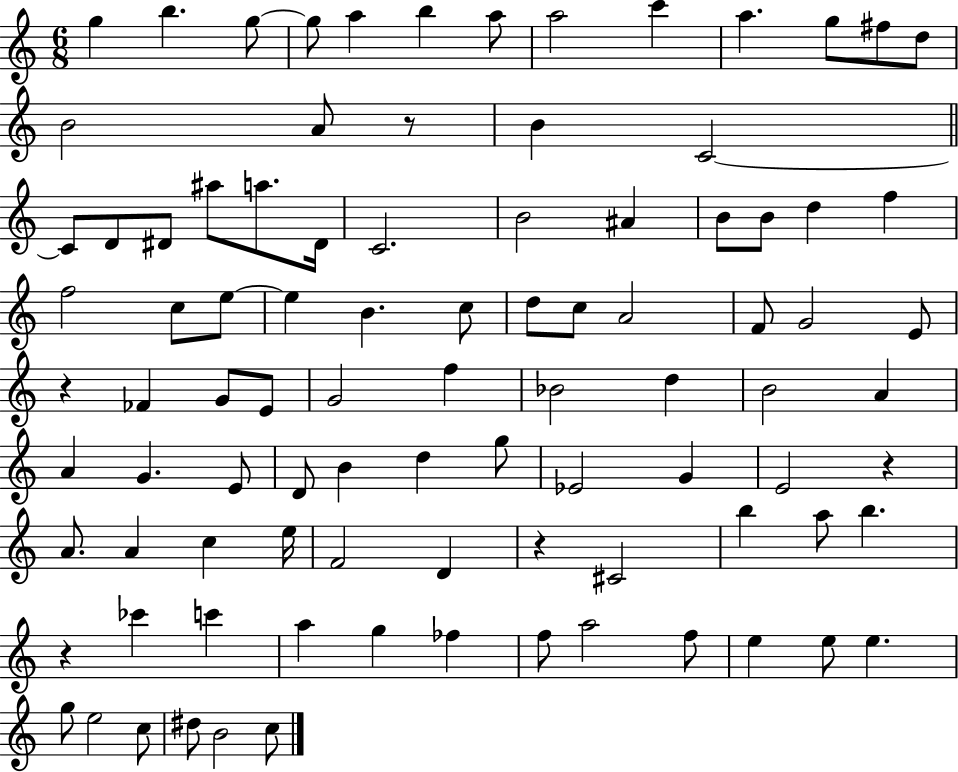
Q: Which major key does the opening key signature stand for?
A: C major